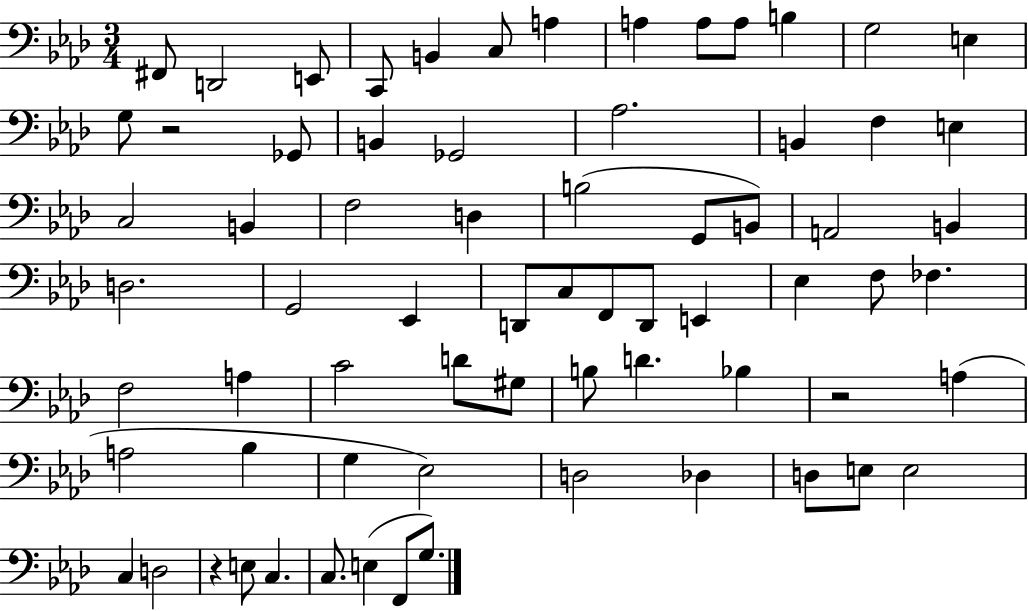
F#2/e D2/h E2/e C2/e B2/q C3/e A3/q A3/q A3/e A3/e B3/q G3/h E3/q G3/e R/h Gb2/e B2/q Gb2/h Ab3/h. B2/q F3/q E3/q C3/h B2/q F3/h D3/q B3/h G2/e B2/e A2/h B2/q D3/h. G2/h Eb2/q D2/e C3/e F2/e D2/e E2/q Eb3/q F3/e Fb3/q. F3/h A3/q C4/h D4/e G#3/e B3/e D4/q. Bb3/q R/h A3/q A3/h Bb3/q G3/q Eb3/h D3/h Db3/q D3/e E3/e E3/h C3/q D3/h R/q E3/e C3/q. C3/e. E3/q F2/e G3/e.